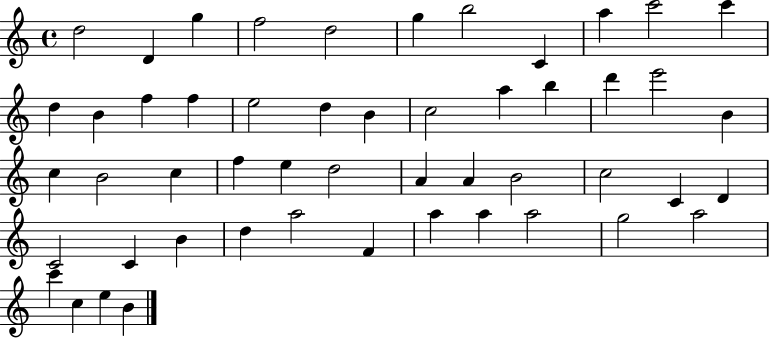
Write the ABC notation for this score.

X:1
T:
M:C
L:1/8
K:C
d4 D2 g2 | f4 d4 | g2 b4 C2 | a2 c'4 c'2 |
d2 B2 f2 f2 | e4 d2 B2 | c4 a2 b2 | d'2 e'4 B2 |
c2 B4 c2 | f2 e2 d4 | A2 A2 B4 | c4 C2 D2 |
C4 C2 B2 | d2 a4 F2 | a2 a2 a4 | g4 a4 |
c'2 c2 e2 B2 |]